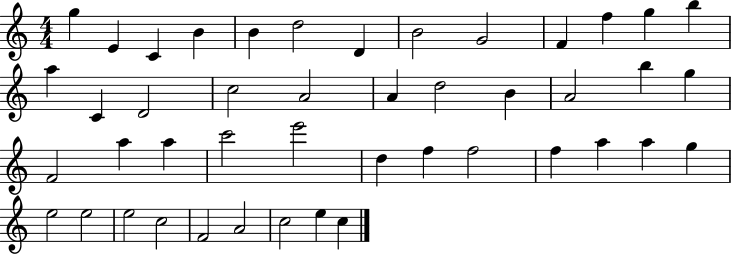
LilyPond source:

{
  \clef treble
  \numericTimeSignature
  \time 4/4
  \key c \major
  g''4 e'4 c'4 b'4 | b'4 d''2 d'4 | b'2 g'2 | f'4 f''4 g''4 b''4 | \break a''4 c'4 d'2 | c''2 a'2 | a'4 d''2 b'4 | a'2 b''4 g''4 | \break f'2 a''4 a''4 | c'''2 e'''2 | d''4 f''4 f''2 | f''4 a''4 a''4 g''4 | \break e''2 e''2 | e''2 c''2 | f'2 a'2 | c''2 e''4 c''4 | \break \bar "|."
}